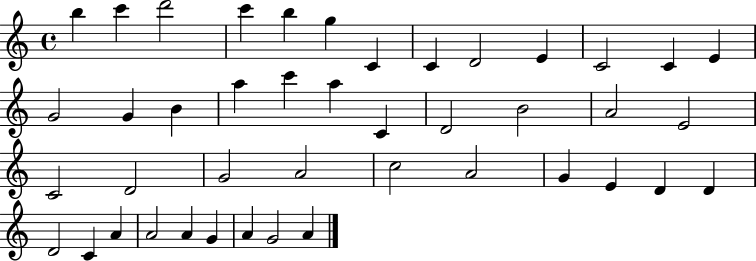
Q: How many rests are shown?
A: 0